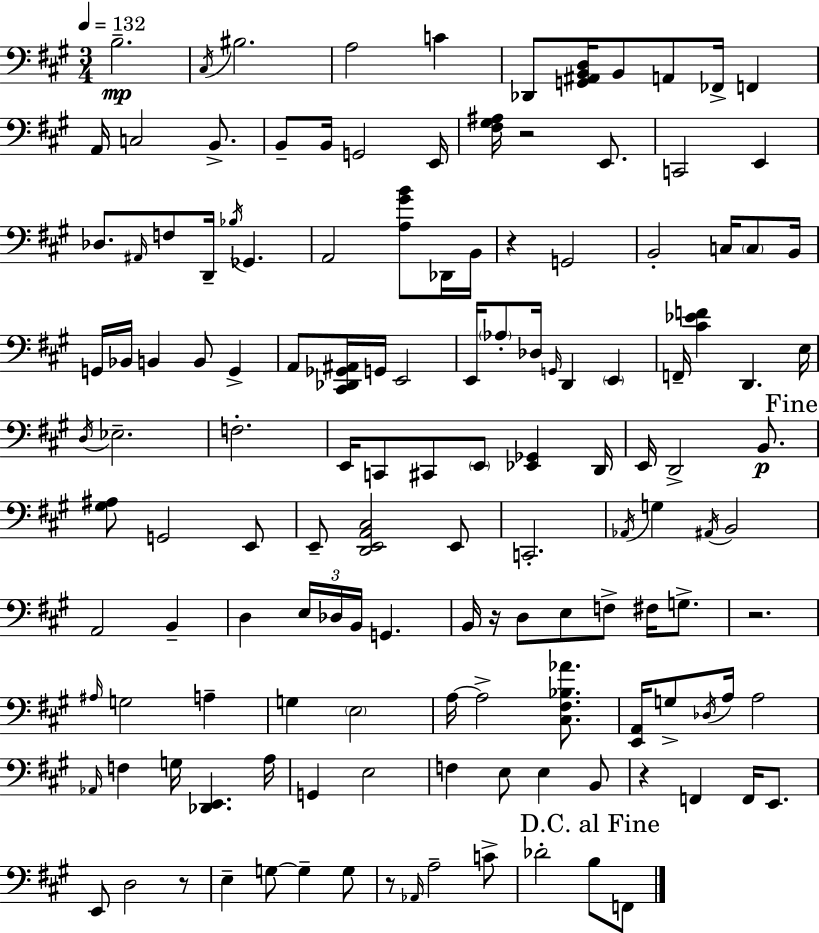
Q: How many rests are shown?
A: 7